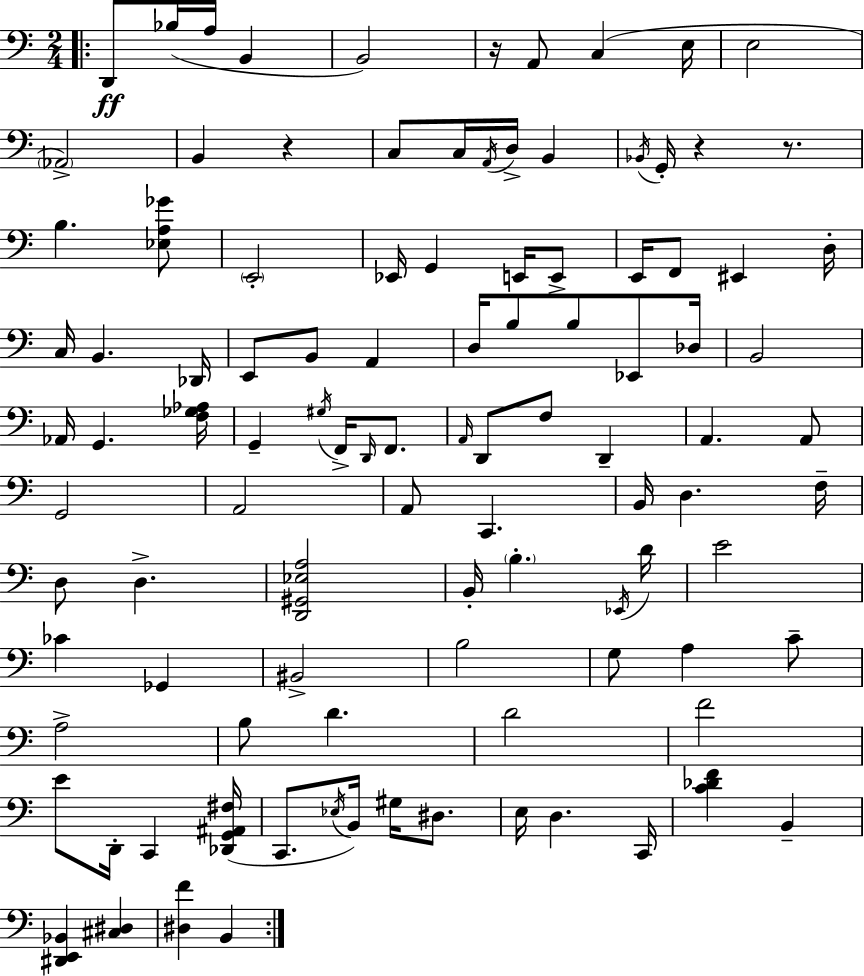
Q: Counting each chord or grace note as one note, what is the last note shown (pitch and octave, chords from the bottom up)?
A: B2